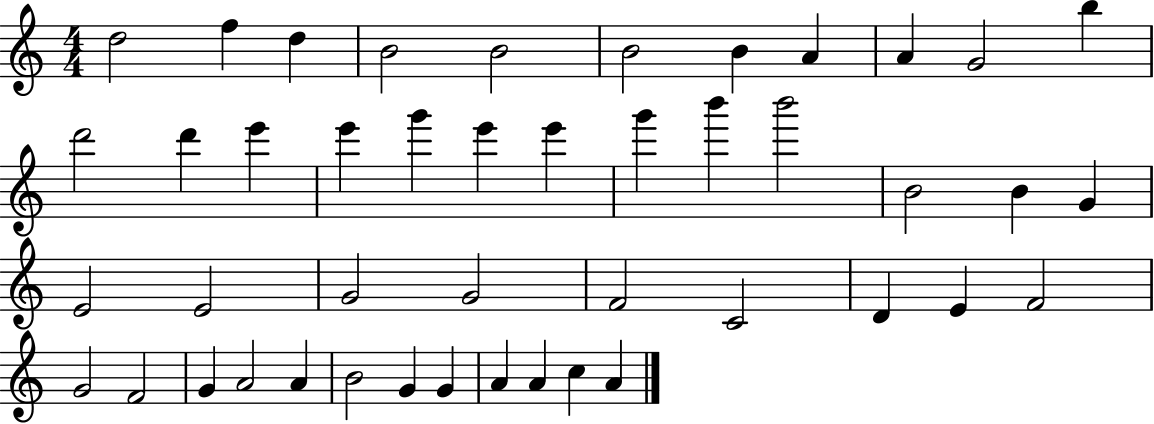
X:1
T:
M:4/4
L:1/8
K:C
d4 f2 d2 | B4 B4 | B4 B2 A2 | A2 G4 b2 |
d'4 d'2 e'2 | e'2 g'2 e'2 e'2 | g'2 b'2 b'4 | B4 B2 G2 |
E4 E4 | G4 G4 | F4 C4 | D2 E2 F4 |
G4 F4 | G2 A4 A2 | B4 G2 G2 | A2 A2 c2 A2 |]